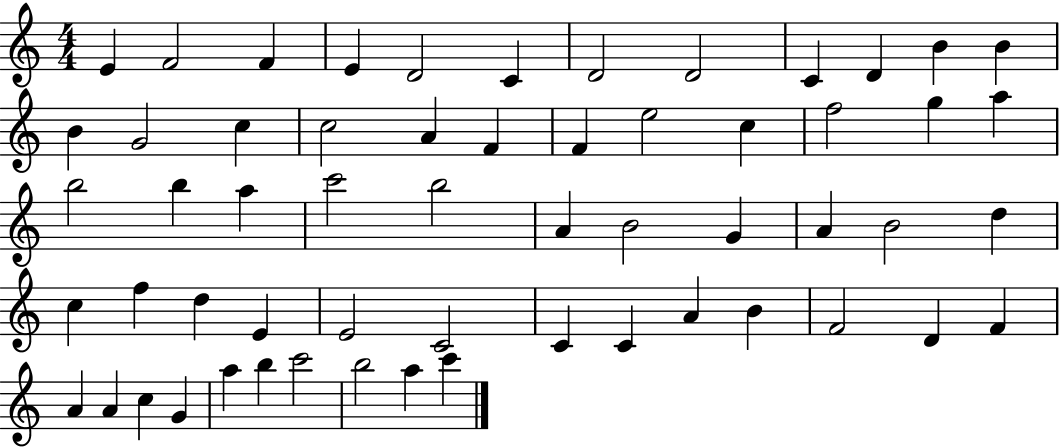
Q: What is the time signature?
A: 4/4